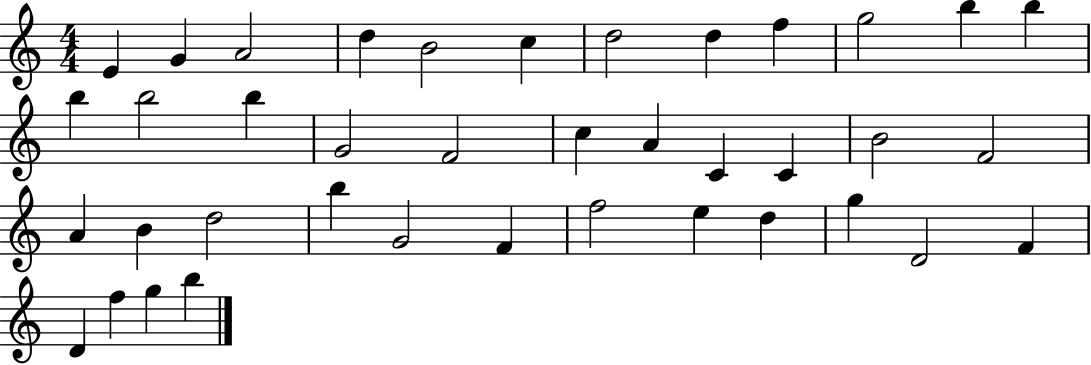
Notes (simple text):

E4/q G4/q A4/h D5/q B4/h C5/q D5/h D5/q F5/q G5/h B5/q B5/q B5/q B5/h B5/q G4/h F4/h C5/q A4/q C4/q C4/q B4/h F4/h A4/q B4/q D5/h B5/q G4/h F4/q F5/h E5/q D5/q G5/q D4/h F4/q D4/q F5/q G5/q B5/q